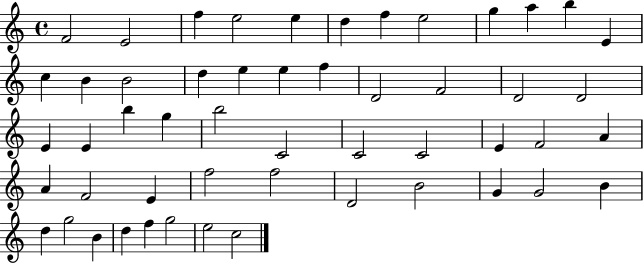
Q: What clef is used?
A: treble